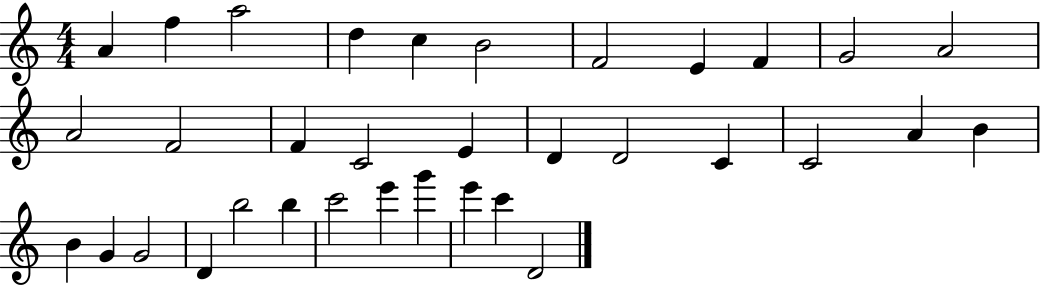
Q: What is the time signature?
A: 4/4